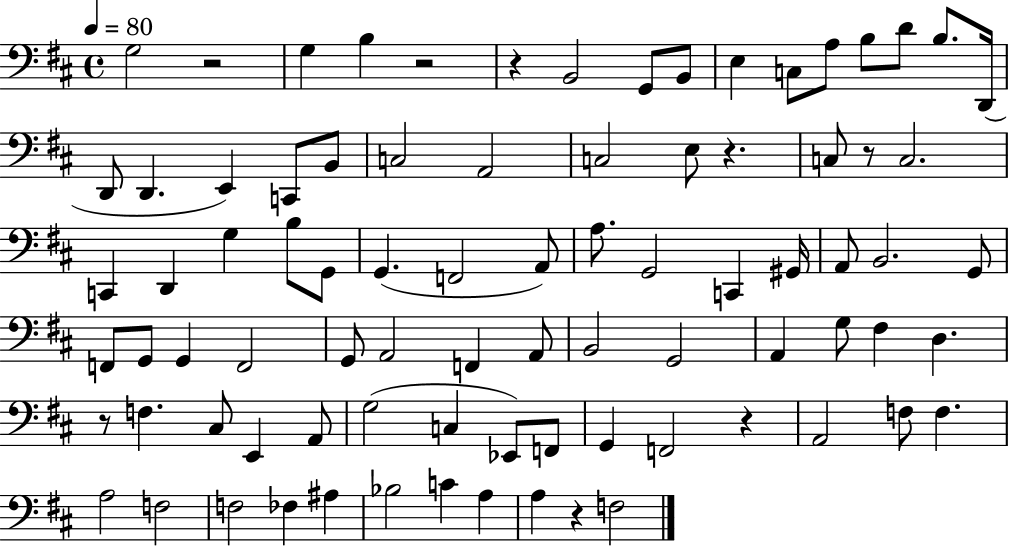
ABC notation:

X:1
T:
M:C
L:1/8
Q:1/4=80
K:D clef=bass
G,4 z4 | G,2 B,2 z4 | z2 B,,4 G,, B,, | E,2 =C, A, B, D B,3/2 (D,,/2 |
D,, D,,3 E,,2) =C,, B,, | =C,4 A,,4 | =C,4 E, z3 | =C, z =C,6 |
=C,,2 D,,2 G,2 B, G,, | (G,,3 =F,,4 A,,) | A,3/2 G,,4 =C,,2 ^G,,/2 | A,, B,,6 G,, |
=F,, G,, G,,2 =F,,4 | G,, A,,4 =F,,2 A,, | B,,4 G,,4 | A,,2 G, F,2 D,3 |
z =F,3 C, E,,2 A,, | (G,4 =C,2 _E,,) =F,, | G,,2 =F,,4 z2 | A,,4 =F, =F,3 |
A,4 =F,4 | =F,4 _F,2 ^A,2 | _B,4 =C2 A,2 | A,2 z2 =F,4 |]